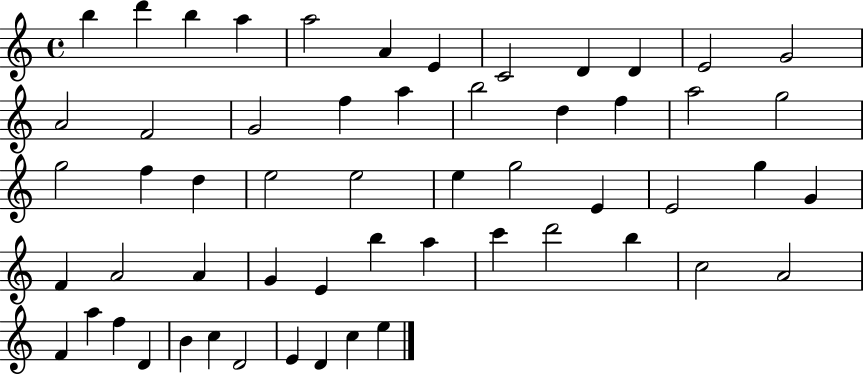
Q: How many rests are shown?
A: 0